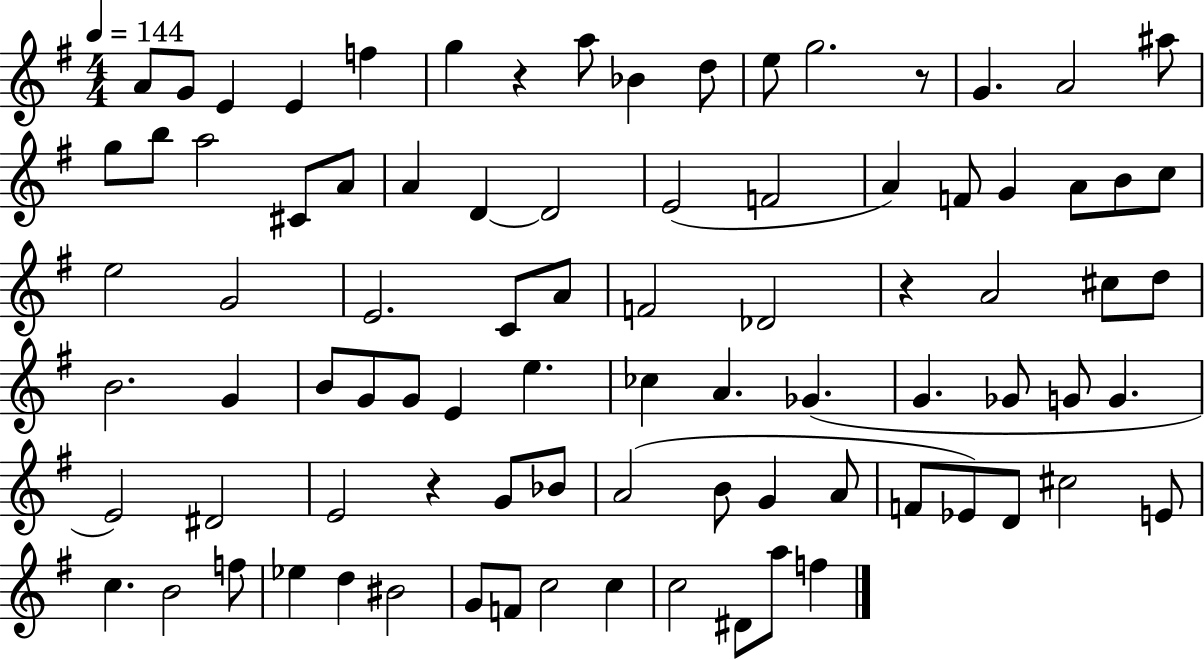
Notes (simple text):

A4/e G4/e E4/q E4/q F5/q G5/q R/q A5/e Bb4/q D5/e E5/e G5/h. R/e G4/q. A4/h A#5/e G5/e B5/e A5/h C#4/e A4/e A4/q D4/q D4/h E4/h F4/h A4/q F4/e G4/q A4/e B4/e C5/e E5/h G4/h E4/h. C4/e A4/e F4/h Db4/h R/q A4/h C#5/e D5/e B4/h. G4/q B4/e G4/e G4/e E4/q E5/q. Cb5/q A4/q. Gb4/q. G4/q. Gb4/e G4/e G4/q. E4/h D#4/h E4/h R/q G4/e Bb4/e A4/h B4/e G4/q A4/e F4/e Eb4/e D4/e C#5/h E4/e C5/q. B4/h F5/e Eb5/q D5/q B#4/h G4/e F4/e C5/h C5/q C5/h D#4/e A5/e F5/q